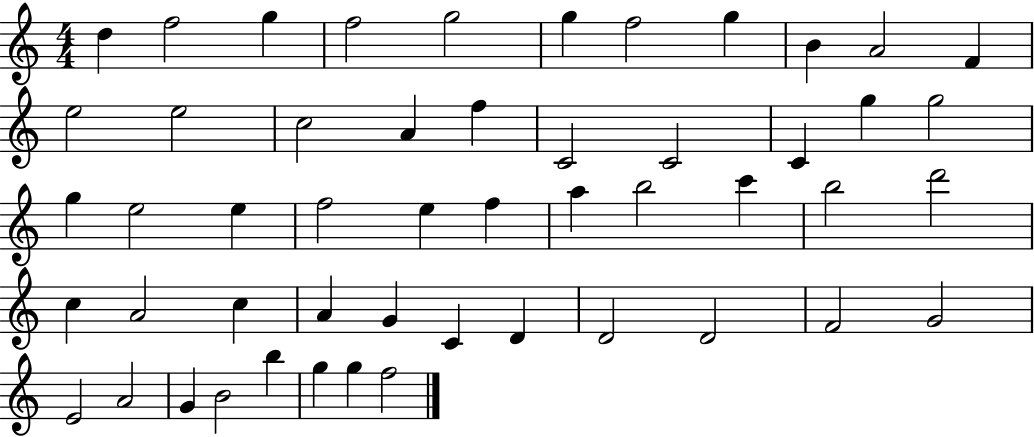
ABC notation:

X:1
T:
M:4/4
L:1/8
K:C
d2 f4 g2 | f4 g4 | g2 f4 g2 | B2 A4 F2 |
e4 e4 | c4 A2 f2 | C4 C4 | C2 g2 g4 |
g2 e4 e2 | f4 e2 f2 | a2 b4 c'2 | b4 d'4 |
c2 A4 c2 | A2 G2 C2 D2 | D4 D4 | F4 G4 |
E4 A4 | G2 B4 b2 | g2 g2 f4 |]